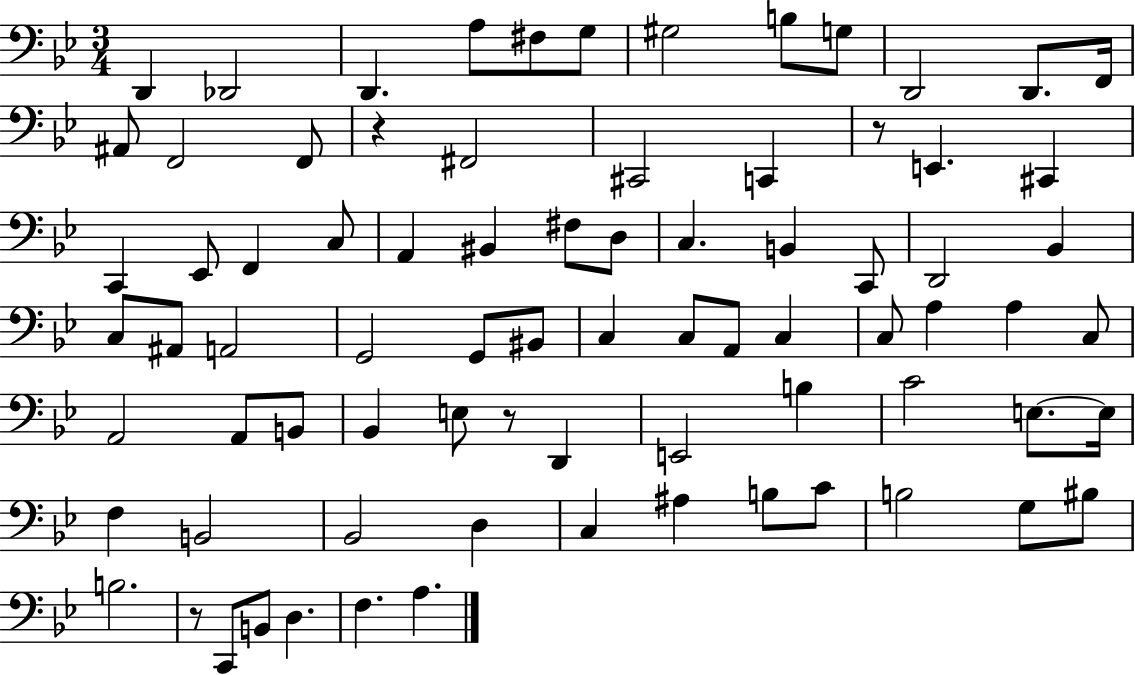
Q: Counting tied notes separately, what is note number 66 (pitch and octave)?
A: C4